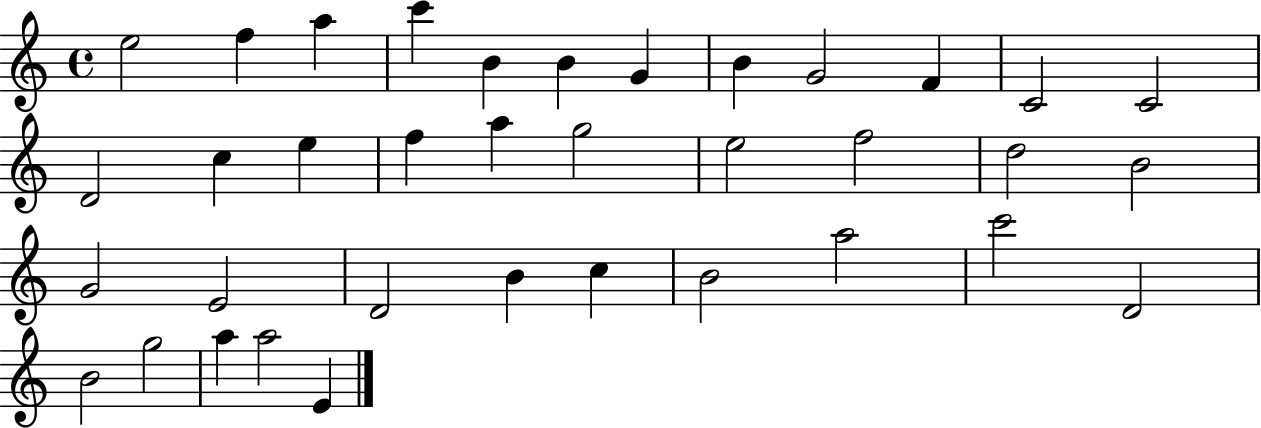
{
  \clef treble
  \time 4/4
  \defaultTimeSignature
  \key c \major
  e''2 f''4 a''4 | c'''4 b'4 b'4 g'4 | b'4 g'2 f'4 | c'2 c'2 | \break d'2 c''4 e''4 | f''4 a''4 g''2 | e''2 f''2 | d''2 b'2 | \break g'2 e'2 | d'2 b'4 c''4 | b'2 a''2 | c'''2 d'2 | \break b'2 g''2 | a''4 a''2 e'4 | \bar "|."
}